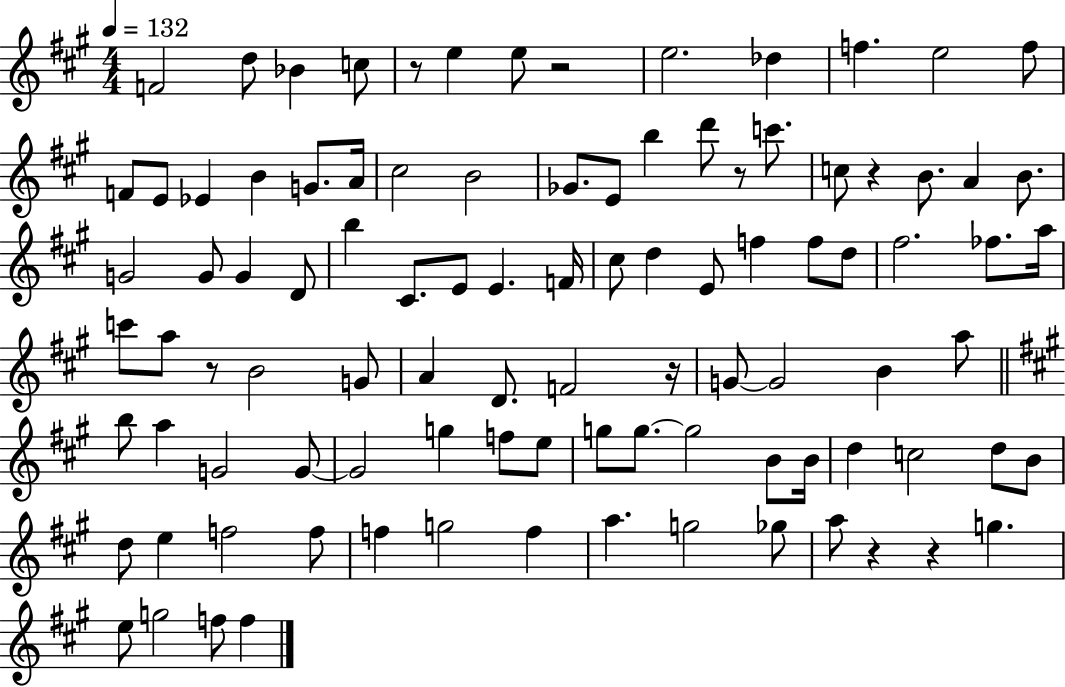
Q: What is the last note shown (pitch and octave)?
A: F5